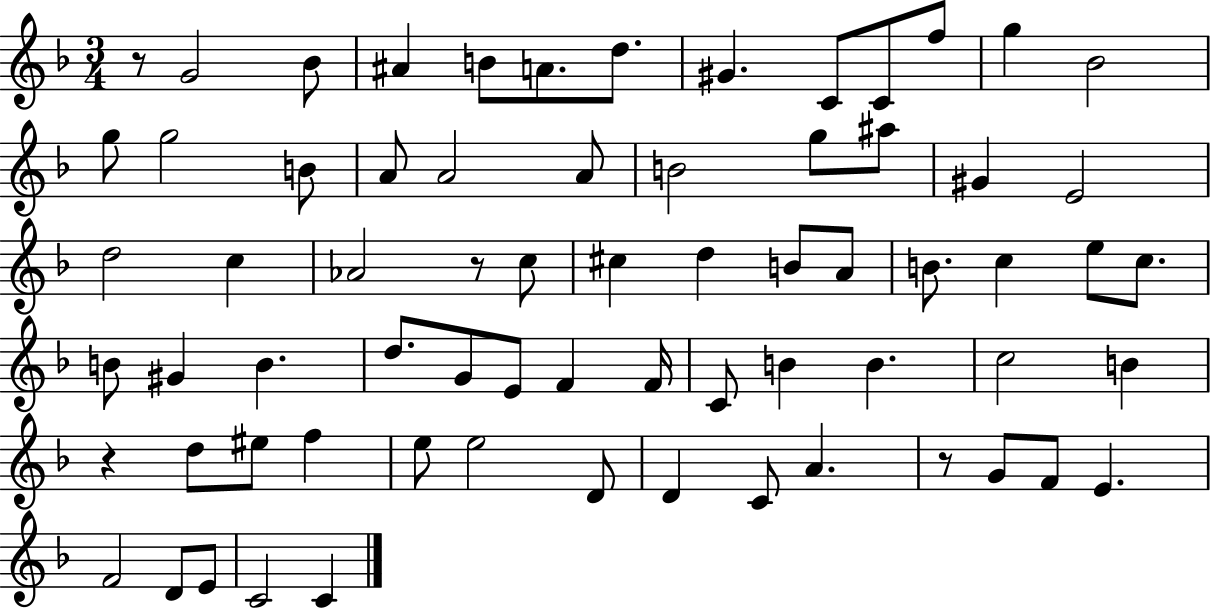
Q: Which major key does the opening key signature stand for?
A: F major